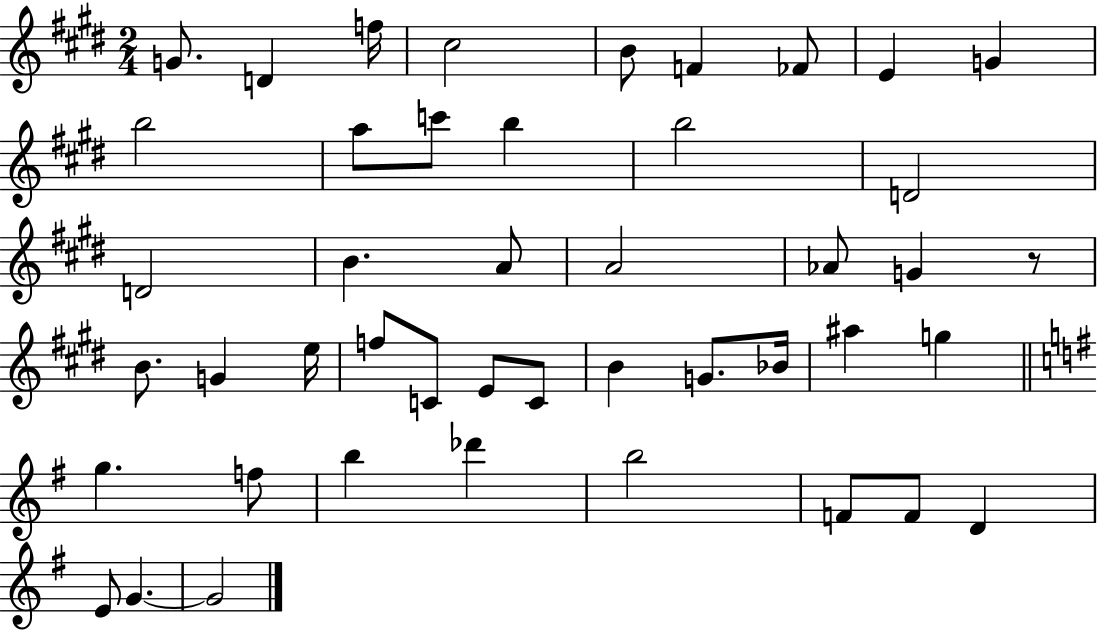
X:1
T:
M:2/4
L:1/8
K:E
=G3/2 =D2 =f/2 | c4 | B =F2 _F | E2 =G2 |
b4 | a =c' b2 | b4 | =D4 |
=D4 | B3 A | A4 | _A =G2 z |
B3/2 =G2 e/2 | =f =C E =C | B2 =G3/2 _B/2 | ^a2 =g2 ||
K:G
g3 =f | b2 _d'2 | b4 | =F =F D2 |
E G3- | G4 |]